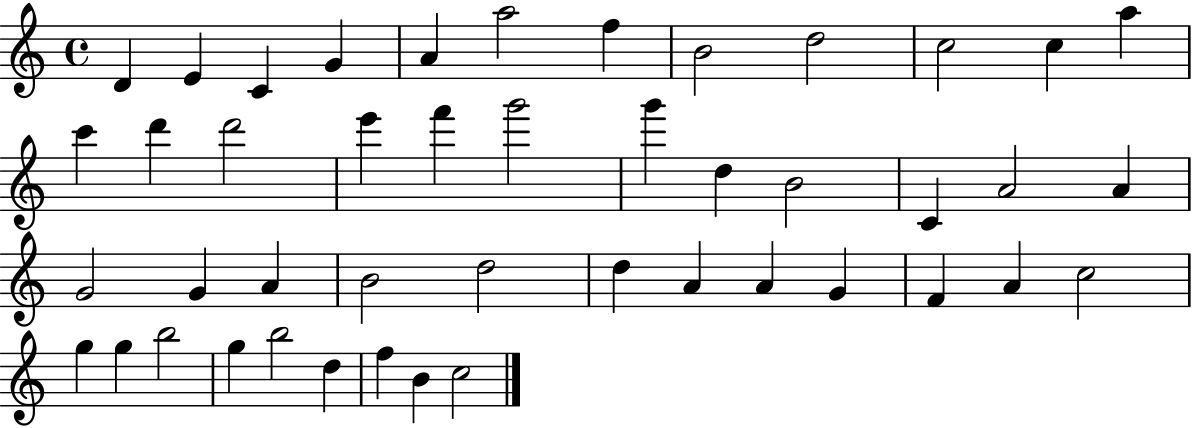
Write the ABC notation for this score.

X:1
T:
M:C
L:1/8
K:C
D2 E2 C2 G2 | A2 a4 f2 | B4 d4 | c4 c2 a2 |
c'2 d'2 d'4 | e'2 f'2 g'4 | g'2 d2 B4 | C2 A4 A2 |
G4 G2 A2 | B4 d4 | d2 A2 A2 G2 | F2 A2 c4 |
g2 g2 b4 | g2 b4 d2 | f2 B2 c4 |]